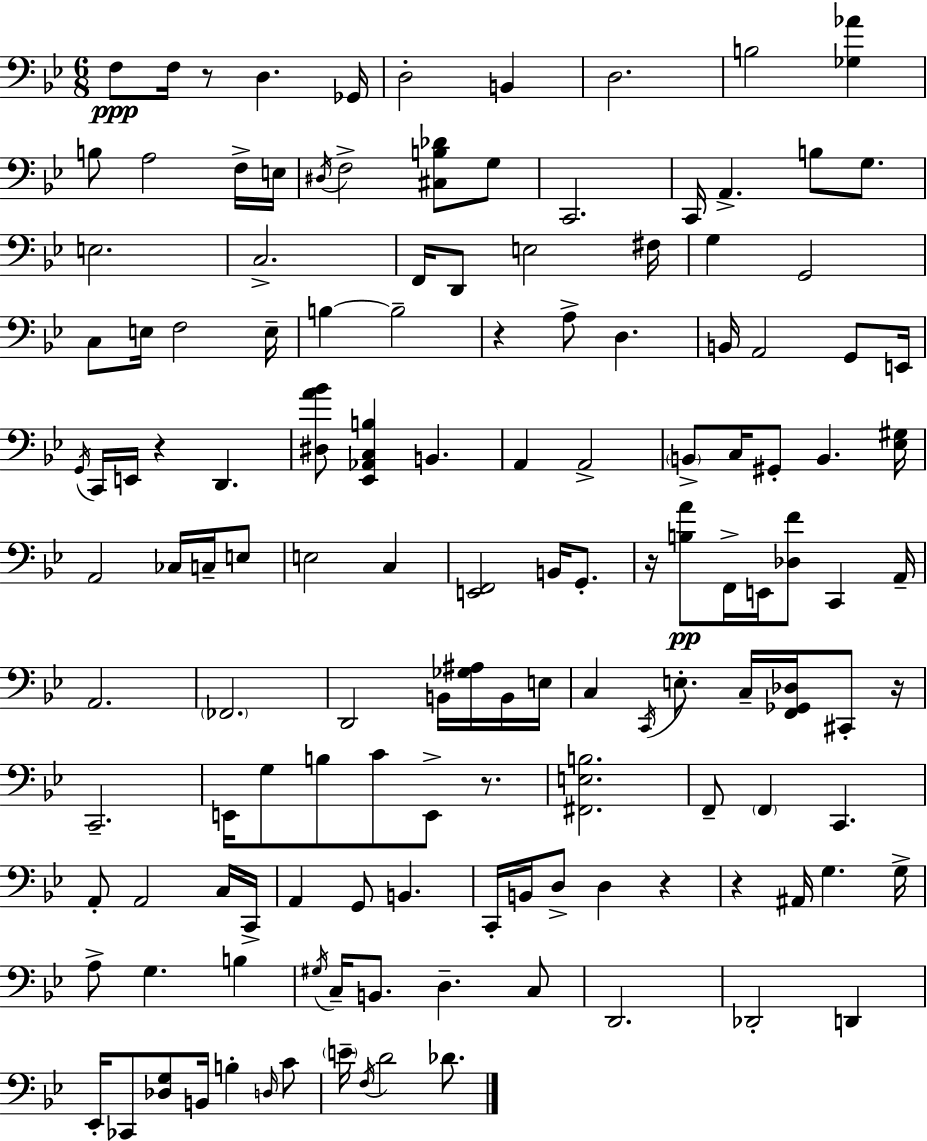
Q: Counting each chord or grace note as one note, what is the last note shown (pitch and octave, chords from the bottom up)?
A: Db4